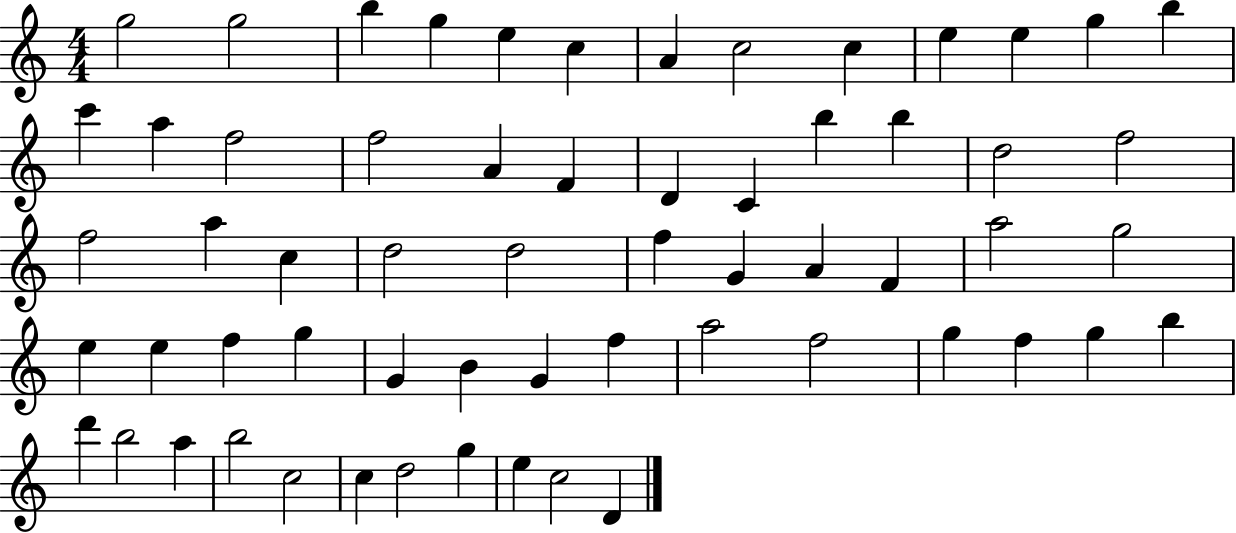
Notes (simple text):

G5/h G5/h B5/q G5/q E5/q C5/q A4/q C5/h C5/q E5/q E5/q G5/q B5/q C6/q A5/q F5/h F5/h A4/q F4/q D4/q C4/q B5/q B5/q D5/h F5/h F5/h A5/q C5/q D5/h D5/h F5/q G4/q A4/q F4/q A5/h G5/h E5/q E5/q F5/q G5/q G4/q B4/q G4/q F5/q A5/h F5/h G5/q F5/q G5/q B5/q D6/q B5/h A5/q B5/h C5/h C5/q D5/h G5/q E5/q C5/h D4/q